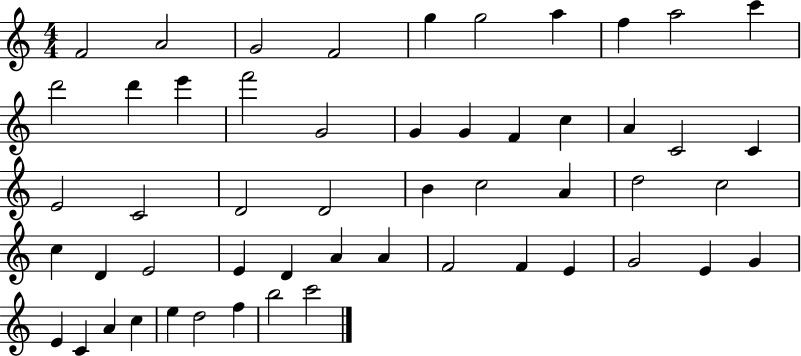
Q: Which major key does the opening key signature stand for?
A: C major